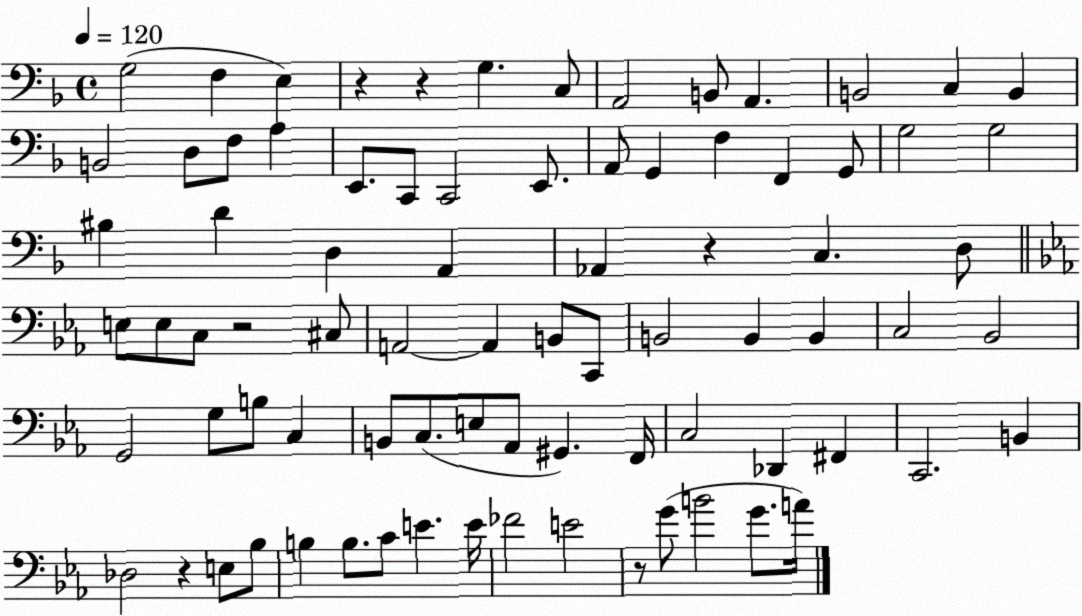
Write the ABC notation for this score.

X:1
T:
M:C
L:1/8
Q:1/4=120
K:F clef=bass
(G,4 F,2 E,2) | z2 z2 G,3 C, | A,,4 =B,, A,,3 | =B,,4 C,2 =B,,2 |
=B,,4 D, F, A,2 | E,,3/2 C,, C,,4 E,,3/2 | A,, G,,2 F,2 F,,2 G,, | G,4 G,4 |
^B,2 D2 D,2 A,,2 | _A,,2 z2 C,3 D, ||
K:Eb clef=bass
=E, =E, C, z4 ^C, | =A,,4- =A,,2 =B,, C,, | =B,,4 =B,,2 =B,,2 | C,4 B,,4 |
G,,4 G, =B, C,2 | =B,, (C,3/2 =E, A,, ^G,,3) F,,/2 | C,4 _D,,2 ^F,,2 | C,,6 =B,,2 |
_D,4 z2 =E, B, | =B,2 =B,3/2 C =E3 =E/2 | _F4 =E4 | z (G =B4 G3/2 =A/2) |]